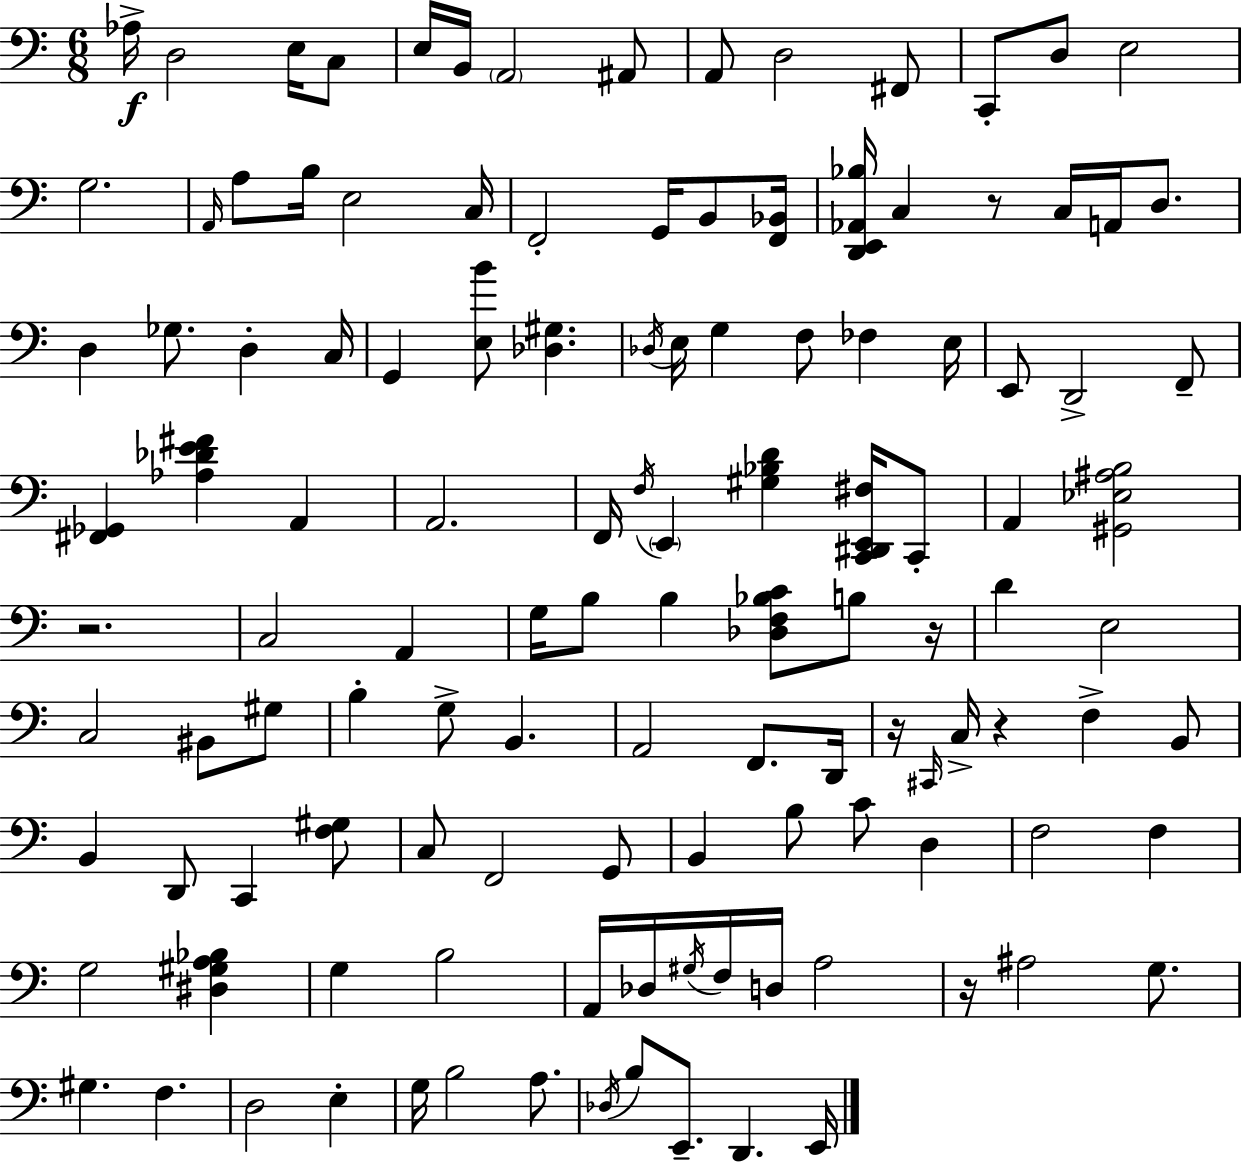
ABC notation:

X:1
T:
M:6/8
L:1/8
K:Am clef=bass
!f!!accent!_A,/2 D,4 E,/2 C, | E,/2 B,,/2 A,,4 ^A,, | A,, D,4 ^F,, | .C,, D, E,4 |
G,6 | {A,,/2} A, B,/2 E,4 C,/2 | .F,,4 G,,/2 B,, [F,,_B,,]/2 | [D,,E,,_A,,_B,]/2 C,2 z C,/2 =A,,/2 D,3/2 |
D,2 _G,3/2 .D,2 C,/2 | G,,2 [E,B] [_D,^G,]3 | {/_D,/2} E,/2 G,2 F, _F,2 E,/2 | E,, !accent!D,,4 !tenuto!F,, |
[^F,,_G,,]2 [_A,_DE^F]2 =A,,2 | A,,6 | F,,/2 {/F,/2} E,,2 [^G,_B,D]2 [C,,^D,,E,,^F,]/2 .C,, | A,,2 [^G,,_E,^A,B,]4 |
z6 | C,4 A,,2 | G,/2 B, B,2 [_D,F,_B,C] =B, z/2 | D2 E,4 |
C,4 ^B,, ^G, | .B,2 !accent!G, B,,3 | A,,4 F,,3/2 D,,/2 | z/2 {^C,,/2} !accent!=C,/2 z2 !accent!F,2 B,, |
B,,2 D,, C,,2 [F,^G,] | C, F,,4 G,, | B,,2 B, C D,2 | F,4 F,2 |
G,4 [^D,^G,A,_B,]2 | G,2 B,4 | A,,/2 _D,/2 {/^G,/2} F,/2 =D,/2 A,4 | z/2 ^A,4 G,3/2 |
^G,3 F,3 | D,4 .E,2 | G,/2 B,4 A,3/2 | {/_D,/2} B, !tenuto!E,,3/2 =D,,3 E,,/2 |]